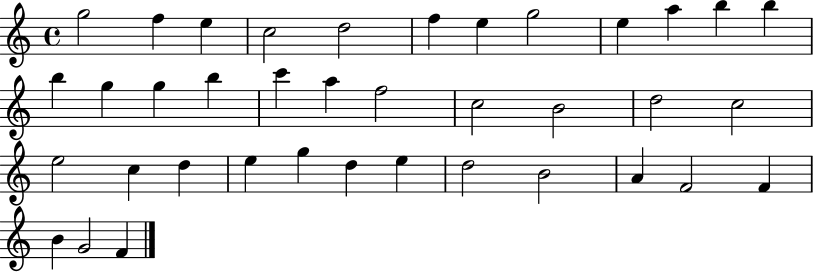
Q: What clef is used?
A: treble